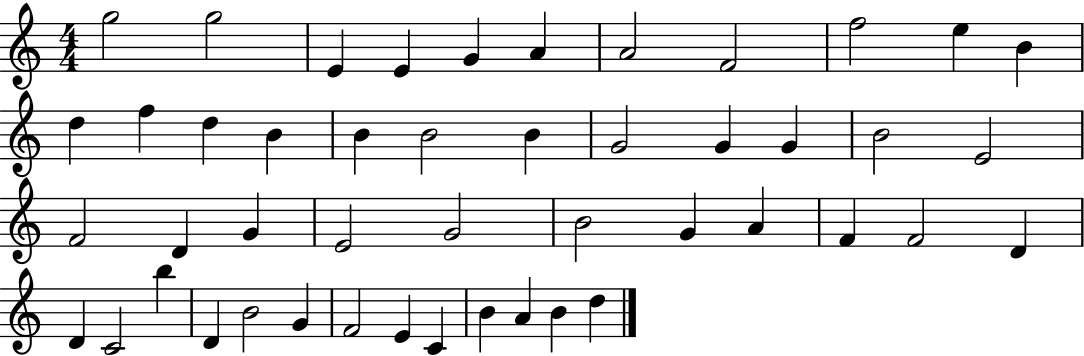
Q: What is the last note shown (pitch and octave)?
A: D5